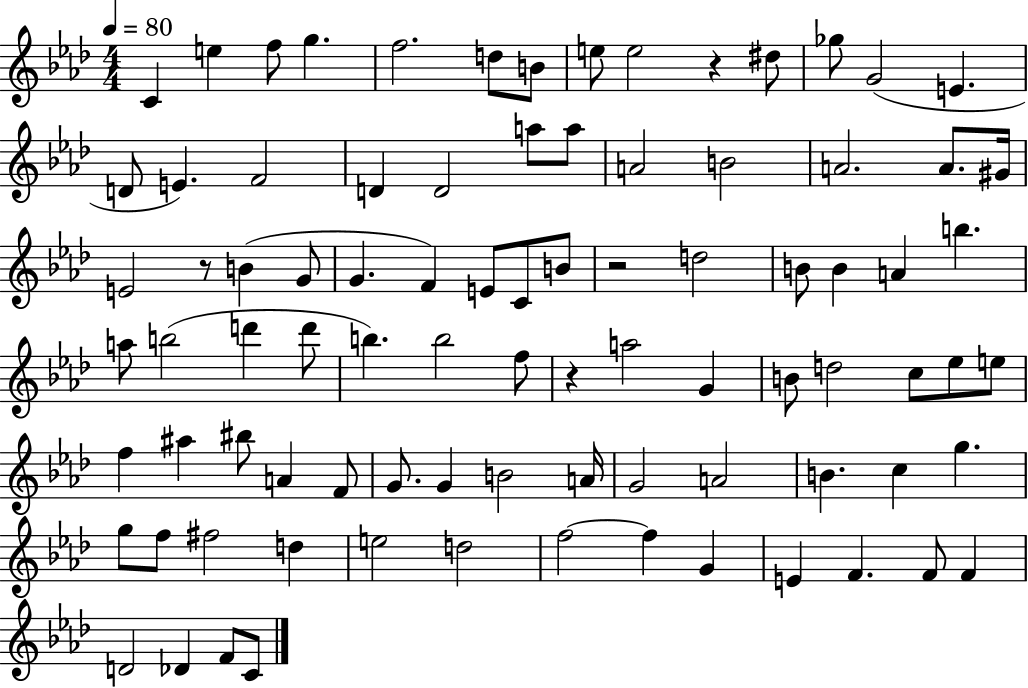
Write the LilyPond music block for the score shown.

{
  \clef treble
  \numericTimeSignature
  \time 4/4
  \key aes \major
  \tempo 4 = 80
  c'4 e''4 f''8 g''4. | f''2. d''8 b'8 | e''8 e''2 r4 dis''8 | ges''8 g'2( e'4. | \break d'8 e'4.) f'2 | d'4 d'2 a''8 a''8 | a'2 b'2 | a'2. a'8. gis'16 | \break e'2 r8 b'4( g'8 | g'4. f'4) e'8 c'8 b'8 | r2 d''2 | b'8 b'4 a'4 b''4. | \break a''8 b''2( d'''4 d'''8 | b''4.) b''2 f''8 | r4 a''2 g'4 | b'8 d''2 c''8 ees''8 e''8 | \break f''4 ais''4 bis''8 a'4 f'8 | g'8. g'4 b'2 a'16 | g'2 a'2 | b'4. c''4 g''4. | \break g''8 f''8 fis''2 d''4 | e''2 d''2 | f''2~ f''4 g'4 | e'4 f'4. f'8 f'4 | \break d'2 des'4 f'8 c'8 | \bar "|."
}